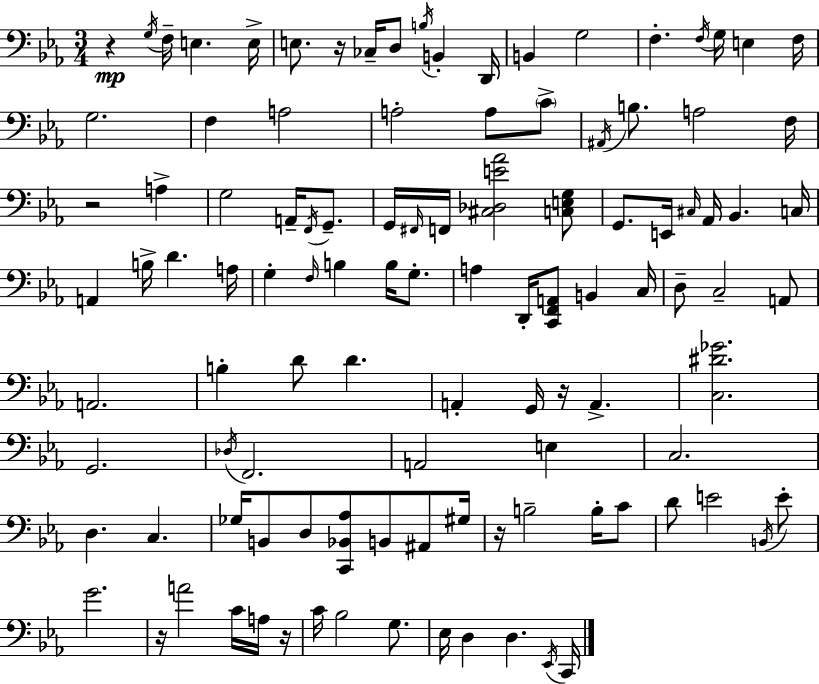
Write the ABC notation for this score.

X:1
T:
M:3/4
L:1/8
K:Cm clef=bass
!mp!z2 {/G,/2} !tenuto!F,/2 =E,3 !accent!=E,/2 | =E,3/2 z/2 !tenuto!_C,/2 D, {/=B,/2} .=B,,2 D,,/2 | =B,,2 G,4 | .F,3 {/F,/2} G,/2 =E,2 F,/2 |
G,6 | F,2 =A,4 | .=A,4 =A, !accent!C | {/^A,,/2} =B,3/2 =A,4 F,/2 |
z4 !accent!=A,2 | G,4 !tenuto!=A,,/2 {/F,,/2} !tenuto!G,,3/2 | G,,/2 {^F,,/2} =F,,/2 [^C,_D,=EA]4 [=C,=E,G,] | G,,3/2 =E,,/2 {^C,/2} A,,/2 B,,3 =C,/2 |
=A,,2 !accent!=B,/2 D3 =A,/2 | .G,2 {F,/2} =B,2 =B,/2 .G,3/2 | =A,2 .D,,/2 [C,,F,,=A,,] =B,,2 C,/2 | !tenuto!D, !tenuto!C,4 =A,, |
=A,,6 | .=B,2 D D3 | .=A,,2 G,,/2 z/2 !accent!=A,,3 | [C,^D_G]6 |
G,,6 | {/_D,/2} F,,6 | =A,,4 =E,2 | C,6 |
D,3 C,3 | _G,/2 =B,, D, [C,,_B,,A,] =B,, ^A,, ^G,/2 | z/2 !tenuto!=B,4 .=B,/2 C | D =E4 {/=B,,/2} .=E |
G6 | z/2 =A4 C/2 =A,/2 z/2 | C/2 B,4 G,3/2 | E,/2 D,2 D,3 {/E,,/2} C,,/2 |]